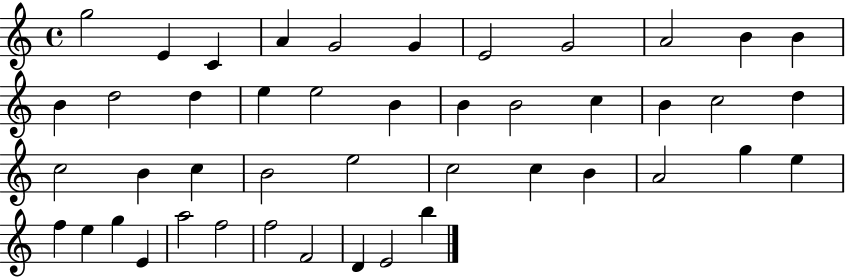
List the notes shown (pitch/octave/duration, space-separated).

G5/h E4/q C4/q A4/q G4/h G4/q E4/h G4/h A4/h B4/q B4/q B4/q D5/h D5/q E5/q E5/h B4/q B4/q B4/h C5/q B4/q C5/h D5/q C5/h B4/q C5/q B4/h E5/h C5/h C5/q B4/q A4/h G5/q E5/q F5/q E5/q G5/q E4/q A5/h F5/h F5/h F4/h D4/q E4/h B5/q